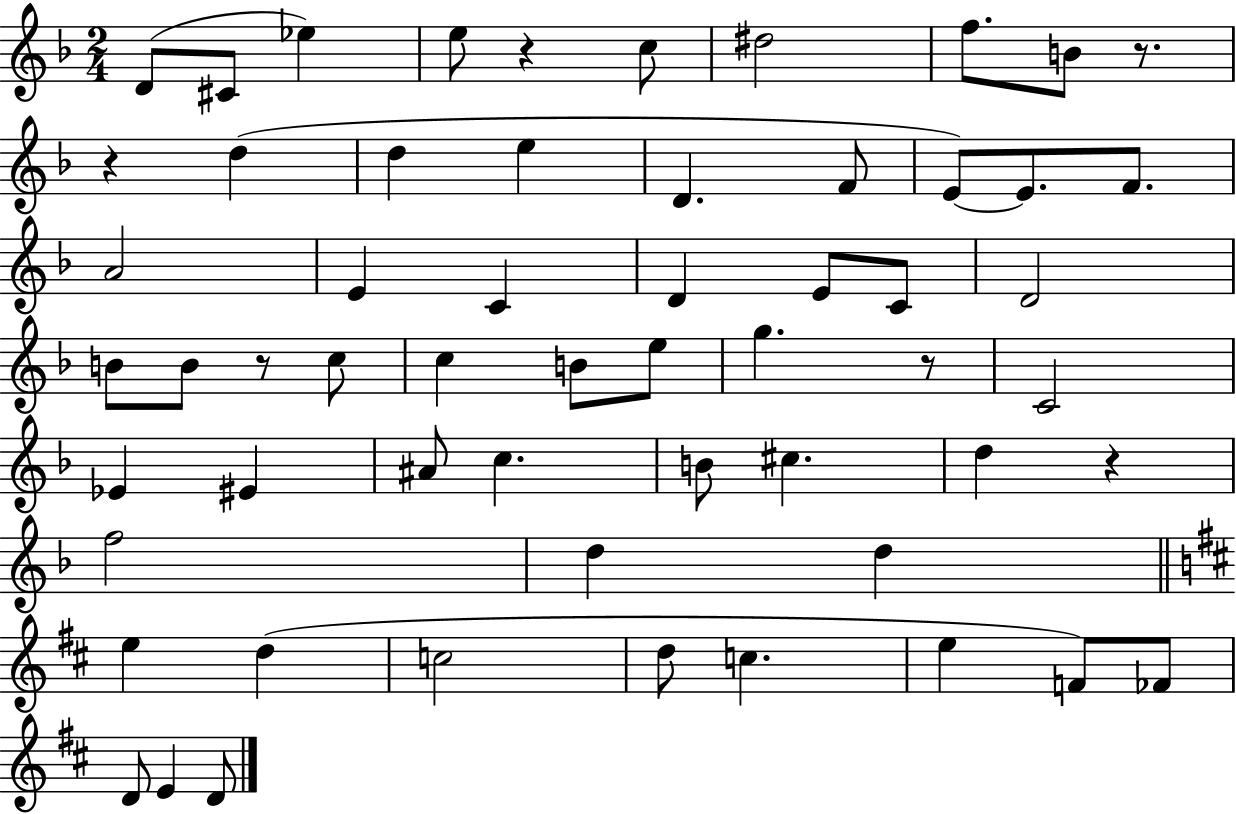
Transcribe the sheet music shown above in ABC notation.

X:1
T:
M:2/4
L:1/8
K:F
(D ^C _e2) | e z2 c | ^d4 | f3/2 =B z3/2 |
z2 (d2 | d2 e2 | D3 F | E-) E3/2 F3/2 |
A4 | E2 C2 | D2 E C | D4 |
=B =B z c | c2 =B e | g3 z | C4 |
_E2 ^E2 | ^A c3 | =B ^c3 | d2 z2 |
f4 | d2 d2 ||
K:D
e2 (d2 | =c4 | d =c3 | e2 =F) _F |
D E2 D |]